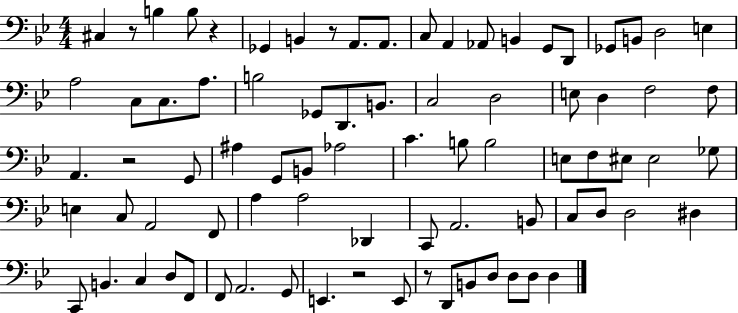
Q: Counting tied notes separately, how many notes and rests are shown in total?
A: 81